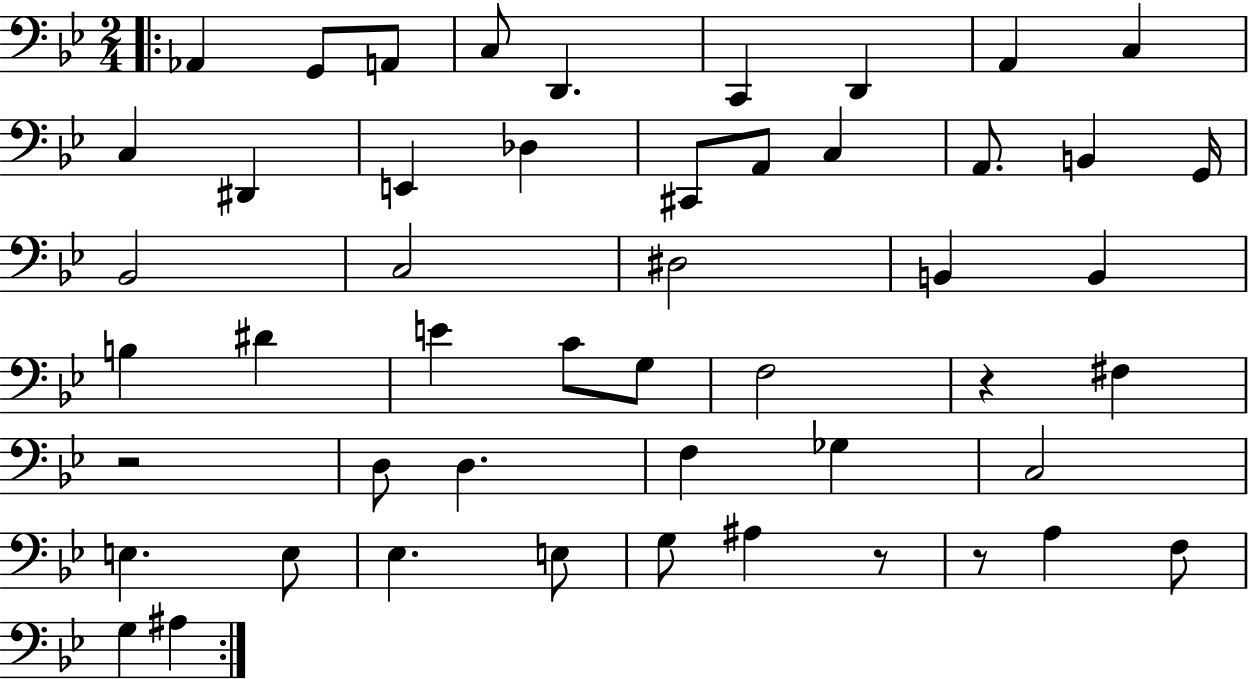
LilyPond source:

{
  \clef bass
  \numericTimeSignature
  \time 2/4
  \key bes \major
  \repeat volta 2 { \bar ".|:" aes,4 g,8 a,8 | c8 d,4. | c,4 d,4 | a,4 c4 | \break c4 dis,4 | e,4 des4 | cis,8 a,8 c4 | a,8. b,4 g,16 | \break bes,2 | c2 | dis2 | b,4 b,4 | \break b4 dis'4 | e'4 c'8 g8 | f2 | r4 fis4 | \break r2 | d8 d4. | f4 ges4 | c2 | \break e4. e8 | ees4. e8 | g8 ais4 r8 | r8 a4 f8 | \break g4 ais4 | }
}